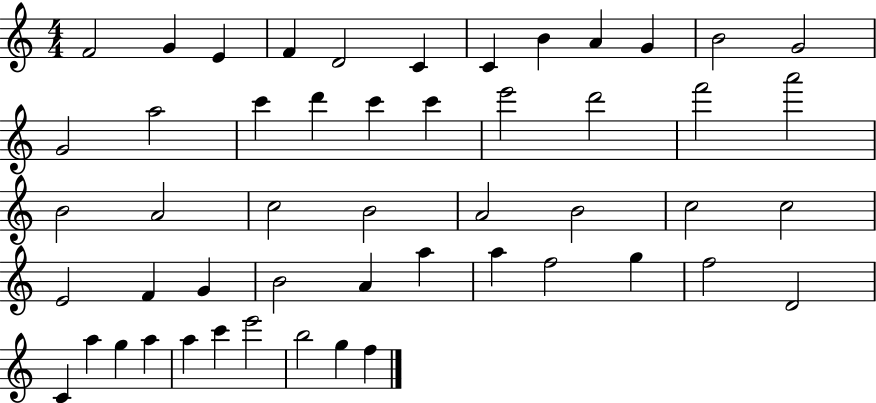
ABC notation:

X:1
T:
M:4/4
L:1/8
K:C
F4 G2 E2 | F2 D4 C2 | C2 B2 A2 G2 | B4 G4 |
G4 a4 | c'2 d'2 c'2 c'2 | e'4 d'4 | f'4 a'4 |
B4 A4 | c4 B4 | A4 B4 | c4 c4 |
E4 F2 G2 | B4 A2 a2 | a2 f4 g2 | f4 D4 |
C2 a2 g2 a2 | a2 c'2 e'4 | b4 g2 f2 |]